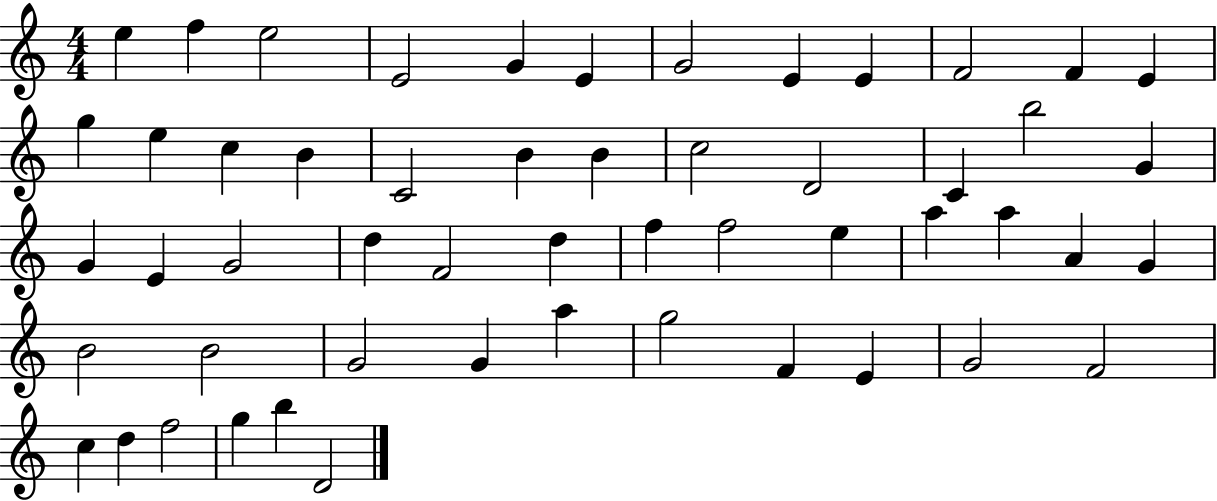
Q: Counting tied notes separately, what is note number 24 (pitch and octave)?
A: G4